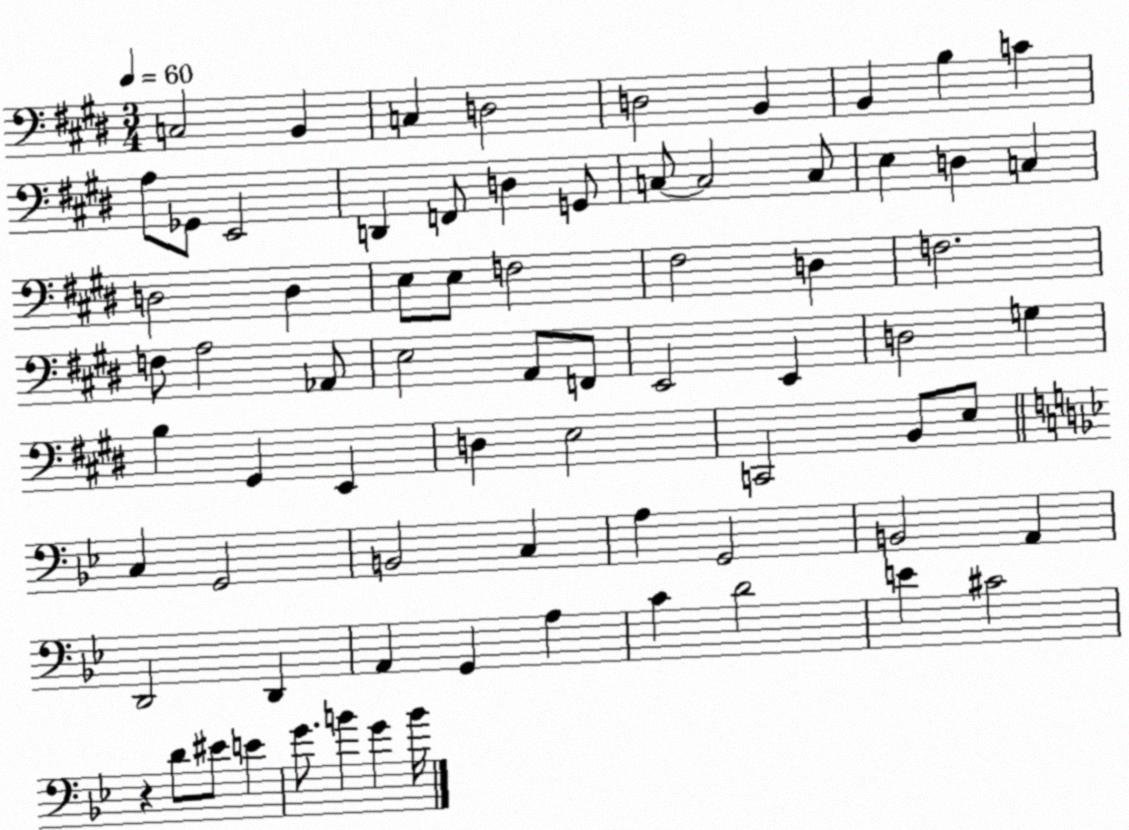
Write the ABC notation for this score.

X:1
T:
M:3/4
L:1/8
Q:1/4=60
K:E clef=bass
=C,4 B,,2 | =C,2 =D,4 | =D,4 B,,2 | B,,2 B,2 =C2 |
A, _G,, E,,4 | =D,,2 =F,, =D,2 =G,, | =C,- =C,4 =C, | E,2 =D,2 =C,2 |
=D,4 =D,2 | E, E, =F,4 | F,4 =D,2 | =F,6 |
=F, A,4 _A,, | E,4 A,, =F,, | E,,4 E,,2 | =D,4 =G,2 |
B,2 G,,2 E,,2 | =D,2 E,4 | =C,,4 B,, E, ||
K:Gm clef=bass
C,2 G,,4 | =B,,4 C,2 | A,2 G,,4 | =B,,4 A,,2 |
D,,4 D,,2 | A,,2 G,,2 A,2 | C2 D4 | =E2 ^C4 |
z2 D ^E =E2 | G3/2 =B2 G2 =B/2 |]